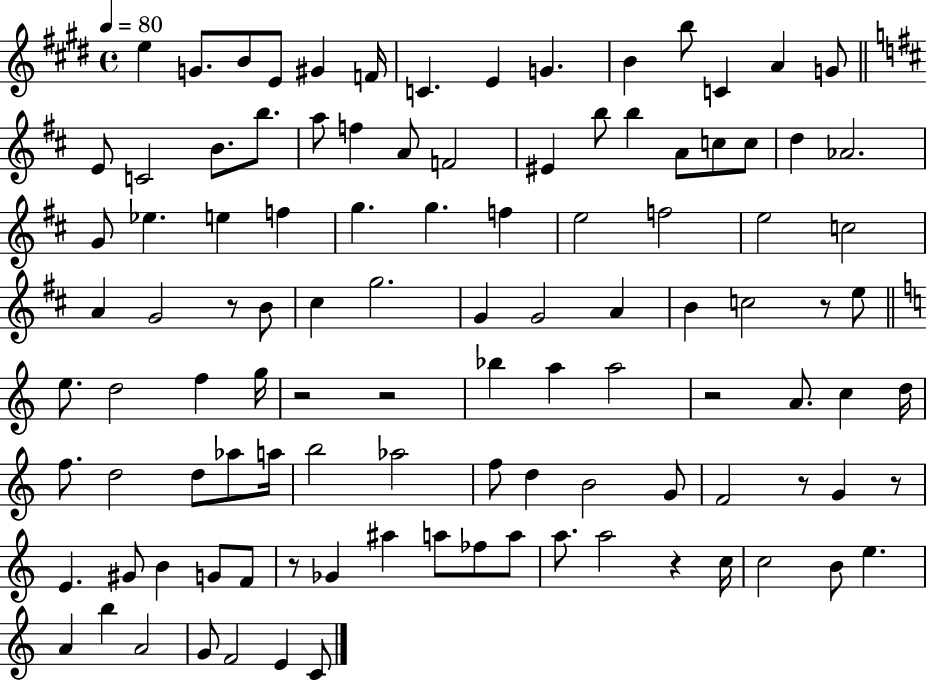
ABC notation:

X:1
T:
M:C
L:1/8
Q:1/4=80
K:E
e2 =G3/2 B E ^G2 =F/2 | =C3 E2 =G3 | B2 b =C2 A2 =G ||
K:D
E =C4 B3/2 b3/2 | a =f2 A =F4 | ^E2 b b2 A =c =c | d2 _A6 |
G _e3 =e2 =f2 | g3 g3 =f2 | e4 =f4 | e4 =c4 |
A2 G4 z B | c2 g6 | G2 G4 A2 | B2 =c4 z e ||
K:C
e3/2 d4 f2 g/2 | z4 z4 | _b2 a2 a4 | z4 A3/2 c2 d/2 |
f3/2 d4 d _a =a/2 | b4 _a4 | f d2 B4 G | F4 z G2 z |
E3 ^G B2 =G F | z _G2 ^a2 =a _f =a | a3/2 a4 z2 c/2 | c4 B e3 |
A2 b2 A4 | G F4 E2 C |]